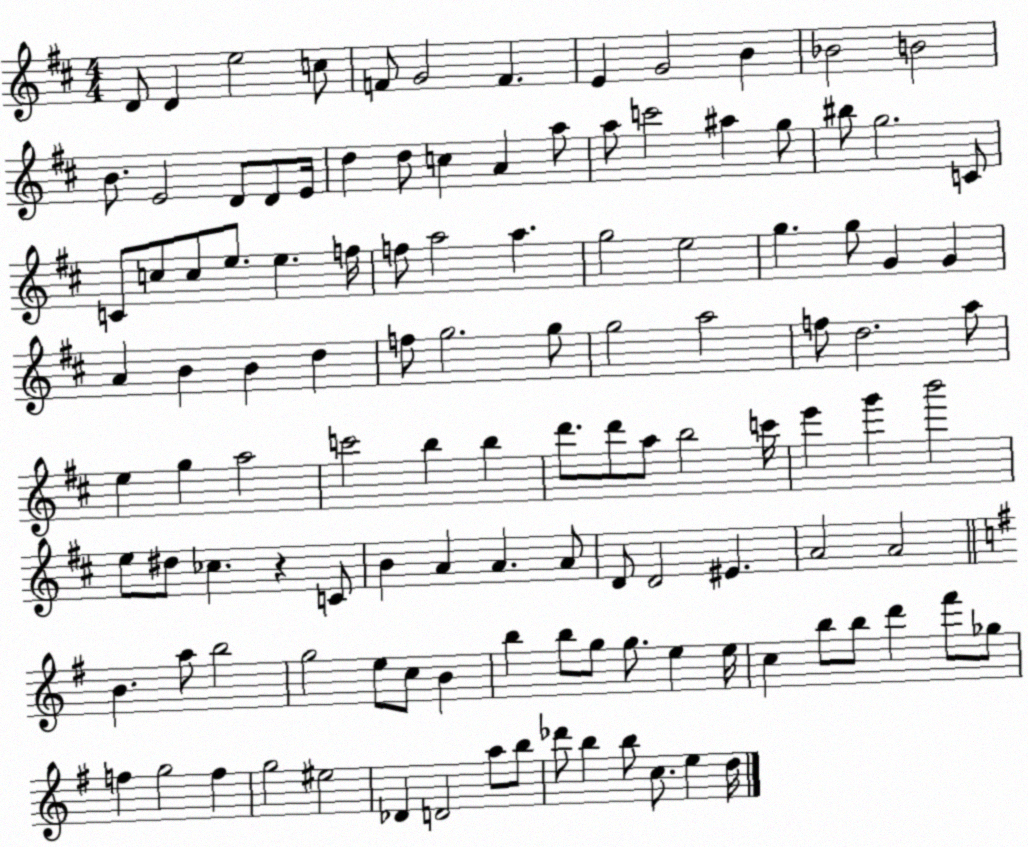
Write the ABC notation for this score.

X:1
T:
M:4/4
L:1/8
K:D
D D2 e4 =c | =F G4 =F3 | E2 G4 B2 | _B4 =B4 |
B3/2 E4 D D E/2 | d2 d =c2 A2 a | a =c'4 ^a2 g | ^b g6 =C |
=C =c =c e3/2 e3 =f/2 | =f a4 a3 | g4 e4 | g3 g G2 G2 |
A2 B2 B2 d2 | =f g6 g | g4 a4 | =f d6 a |
e2 g2 a4 | =c'4 b2 b2 | d'3/2 d' a b4 =c'/2 | e'2 g'2 b'4 |
e ^d _c3 z2 =C | B2 A2 A3 A | D D4 ^E3 | A4 A4 ||
K:G
B3 a b4 | g4 e c B2 | b2 b g g3/2 e2 e/2 | c2 b b d'2 f' _g |
=f2 g4 =f2 | g4 ^e4 | _D2 =D4 a b | _d' b2 b c3/2 e2 =d/2 |]